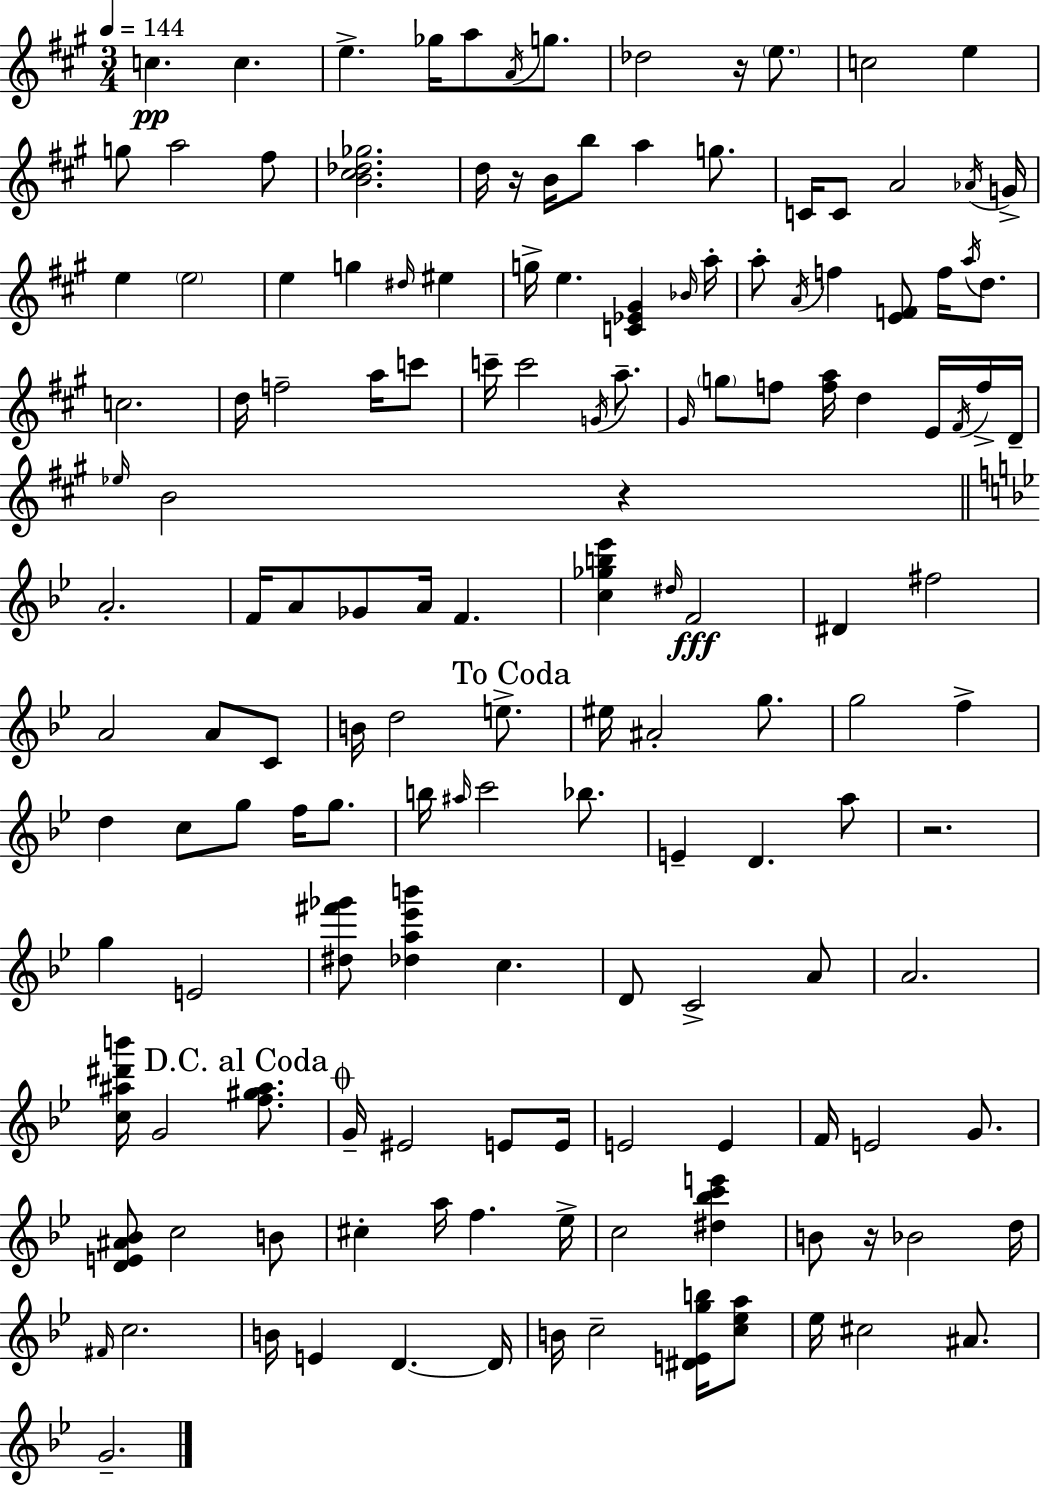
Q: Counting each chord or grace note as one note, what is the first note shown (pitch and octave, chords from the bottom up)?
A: C5